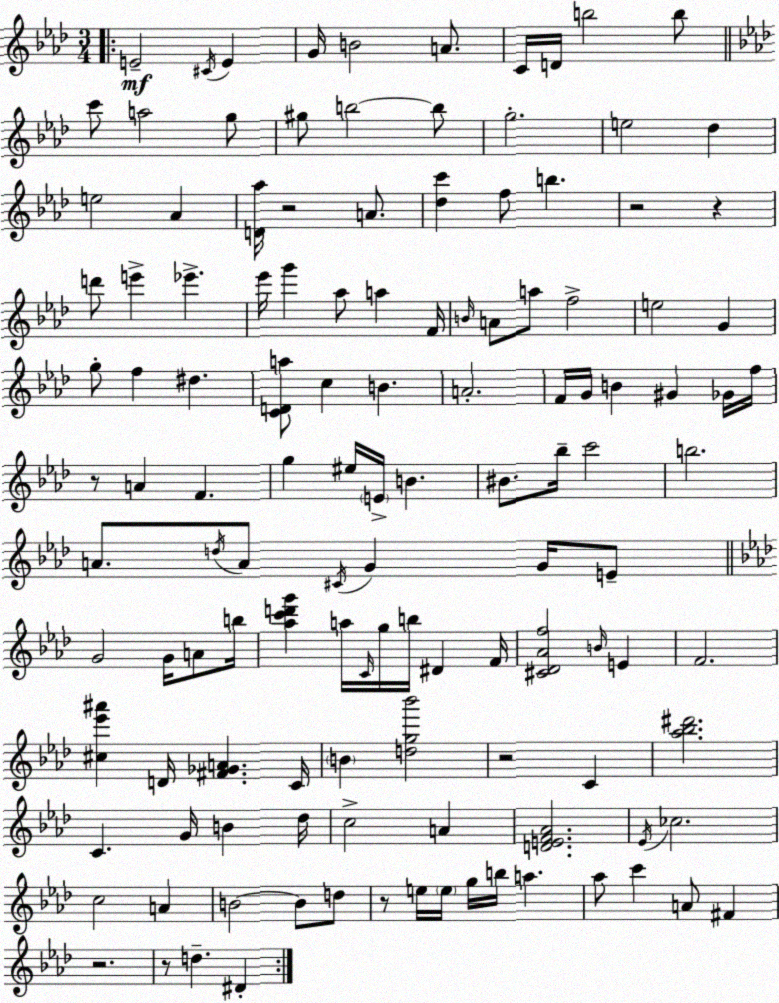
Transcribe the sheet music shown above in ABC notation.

X:1
T:
M:3/4
L:1/8
K:Ab
|: !mf!!tenuto!=E4 {/^C/2} =E2 | G/2 =B4 =A3/2 | C/2 =D/2 =b4 =b ||
K:Ab
c' =a4 g | ^g =b4- =b | .g6 | =e4 d2 |
=e4 A2 | [=Da]/2 z4 =A3/2 | [dc']2 f =b3 | z4 z2 |
=d' !accent!=e'2 !accent!_e'3 | e'/2 g'2 a =a2 F/2 | {=B/2} =A =a !accent!f4 | =e4 G2 |
.g f2 ^d3 | [C=D=a] c2 =B3 | .=A6 | F/2 G/2 =B2 ^G2 _G/2 f/2 |
z =A2 F3 | g2 ^e/2 !accent!=E/2 =B3 | ^B3/2 !tenuto!_b/2 c'4 | =b6 |
=A3/2 {/=d/2} =A {/^C/2} G2 G/2 !tenuto!=E ||
K:Ab
G4 G/2 =A =b/2 | [ac'=d'g']2 =a/2 {C/2} g/2 =b/2 ^D2 F/2 | [^CDAf]4 {=B/2} =E2 | F6 |
[^ce'^a']2 =D/2 [^F_G=A]3 =C/2 | =B2 [=dg_b']4 | z4 C2 | [ab^d']6 |
C3 G/2 =B2 d/2 | !accent!c4 =A2 | [=D=EFA]6 | {/E/2} _c6 |
c4 =A2 | =B4- =B =d | z =e/2 =e/2 g/2 =b/2 =a3 | a c'2 =A ^F2 |
z6 | z !tenuto!=d3 .^D2 :|